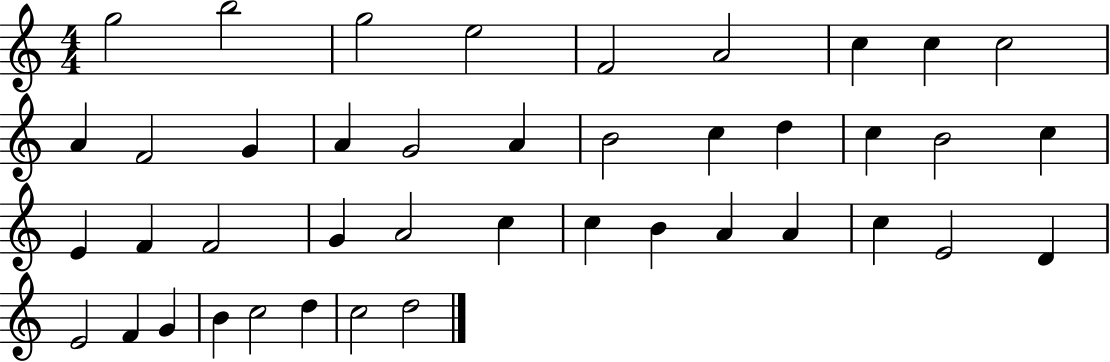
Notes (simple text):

G5/h B5/h G5/h E5/h F4/h A4/h C5/q C5/q C5/h A4/q F4/h G4/q A4/q G4/h A4/q B4/h C5/q D5/q C5/q B4/h C5/q E4/q F4/q F4/h G4/q A4/h C5/q C5/q B4/q A4/q A4/q C5/q E4/h D4/q E4/h F4/q G4/q B4/q C5/h D5/q C5/h D5/h